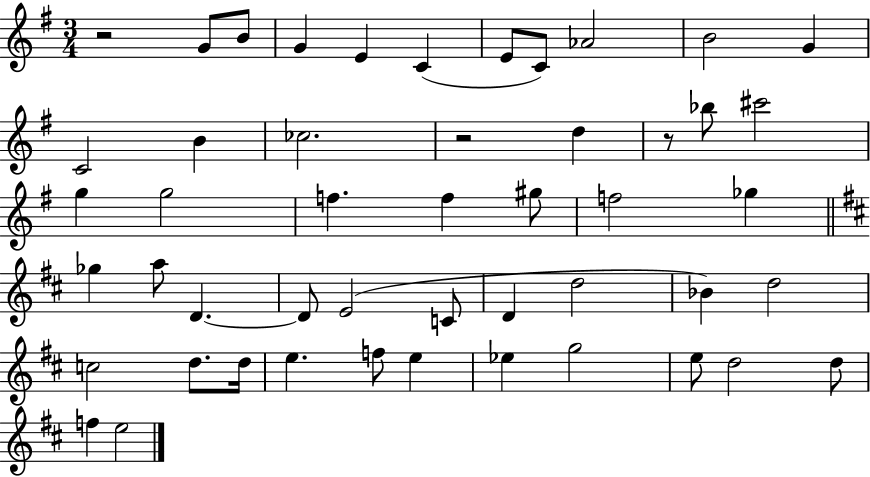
R/h G4/e B4/e G4/q E4/q C4/q E4/e C4/e Ab4/h B4/h G4/q C4/h B4/q Cb5/h. R/h D5/q R/e Bb5/e C#6/h G5/q G5/h F5/q. F5/q G#5/e F5/h Gb5/q Gb5/q A5/e D4/q. D4/e E4/h C4/e D4/q D5/h Bb4/q D5/h C5/h D5/e. D5/s E5/q. F5/e E5/q Eb5/q G5/h E5/e D5/h D5/e F5/q E5/h